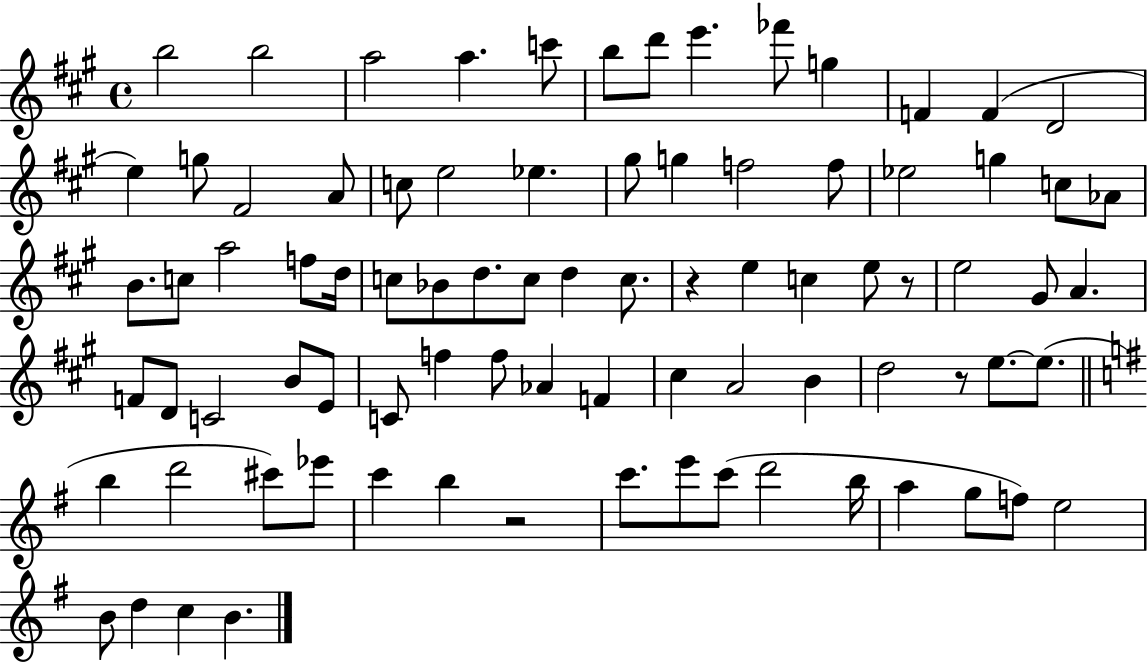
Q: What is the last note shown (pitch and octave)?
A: B4